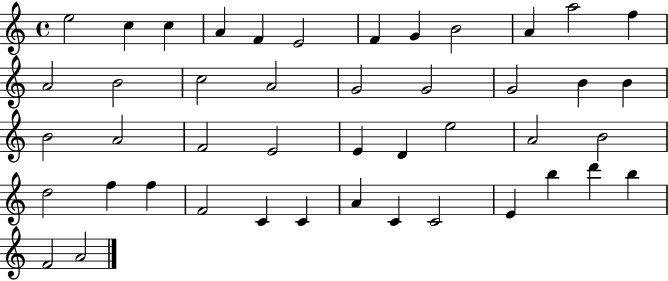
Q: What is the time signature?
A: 4/4